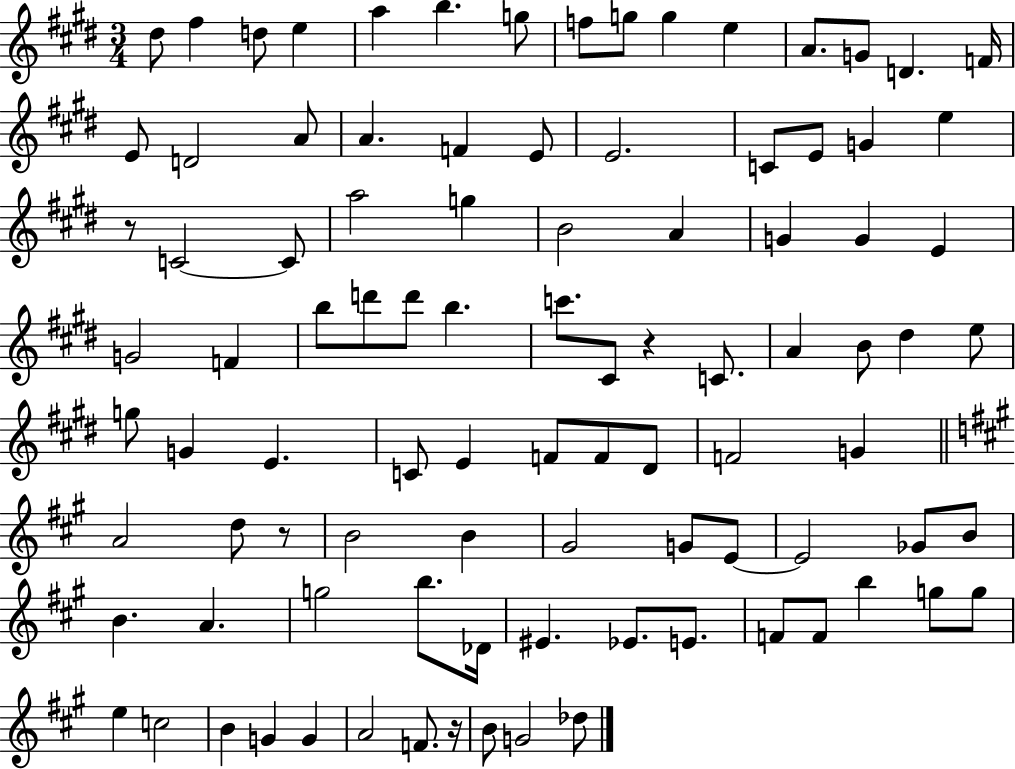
D#5/e F#5/q D5/e E5/q A5/q B5/q. G5/e F5/e G5/e G5/q E5/q A4/e. G4/e D4/q. F4/s E4/e D4/h A4/e A4/q. F4/q E4/e E4/h. C4/e E4/e G4/q E5/q R/e C4/h C4/e A5/h G5/q B4/h A4/q G4/q G4/q E4/q G4/h F4/q B5/e D6/e D6/e B5/q. C6/e. C#4/e R/q C4/e. A4/q B4/e D#5/q E5/e G5/e G4/q E4/q. C4/e E4/q F4/e F4/e D#4/e F4/h G4/q A4/h D5/e R/e B4/h B4/q G#4/h G4/e E4/e E4/h Gb4/e B4/e B4/q. A4/q. G5/h B5/e. Db4/s E#4/q. Eb4/e. E4/e. F4/e F4/e B5/q G5/e G5/e E5/q C5/h B4/q G4/q G4/q A4/h F4/e. R/s B4/e G4/h Db5/e